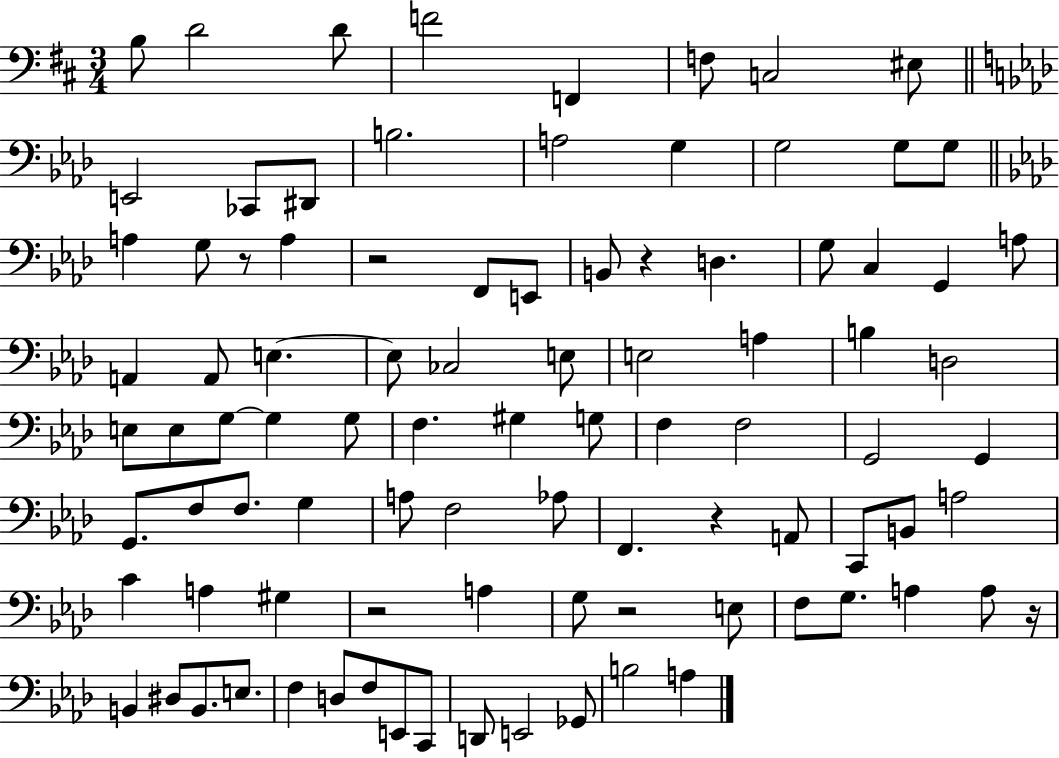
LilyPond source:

{
  \clef bass
  \numericTimeSignature
  \time 3/4
  \key d \major
  b8 d'2 d'8 | f'2 f,4 | f8 c2 eis8 | \bar "||" \break \key aes \major e,2 ces,8 dis,8 | b2. | a2 g4 | g2 g8 g8 | \break \bar "||" \break \key f \minor a4 g8 r8 a4 | r2 f,8 e,8 | b,8 r4 d4. | g8 c4 g,4 a8 | \break a,4 a,8 e4.~ | e8 ces2 e8 | e2 a4 | b4 d2 | \break e8 e8 g8~ g4 g8 | f4. gis4 g8 | f4 f2 | g,2 g,4 | \break g,8. f8 f8. g4 | a8 f2 aes8 | f,4. r4 a,8 | c,8 b,8 a2 | \break c'4 a4 gis4 | r2 a4 | g8 r2 e8 | f8 g8. a4 a8 r16 | \break b,4 dis8 b,8. e8. | f4 d8 f8 e,8 c,8 | d,8 e,2 ges,8 | b2 a4 | \break \bar "|."
}